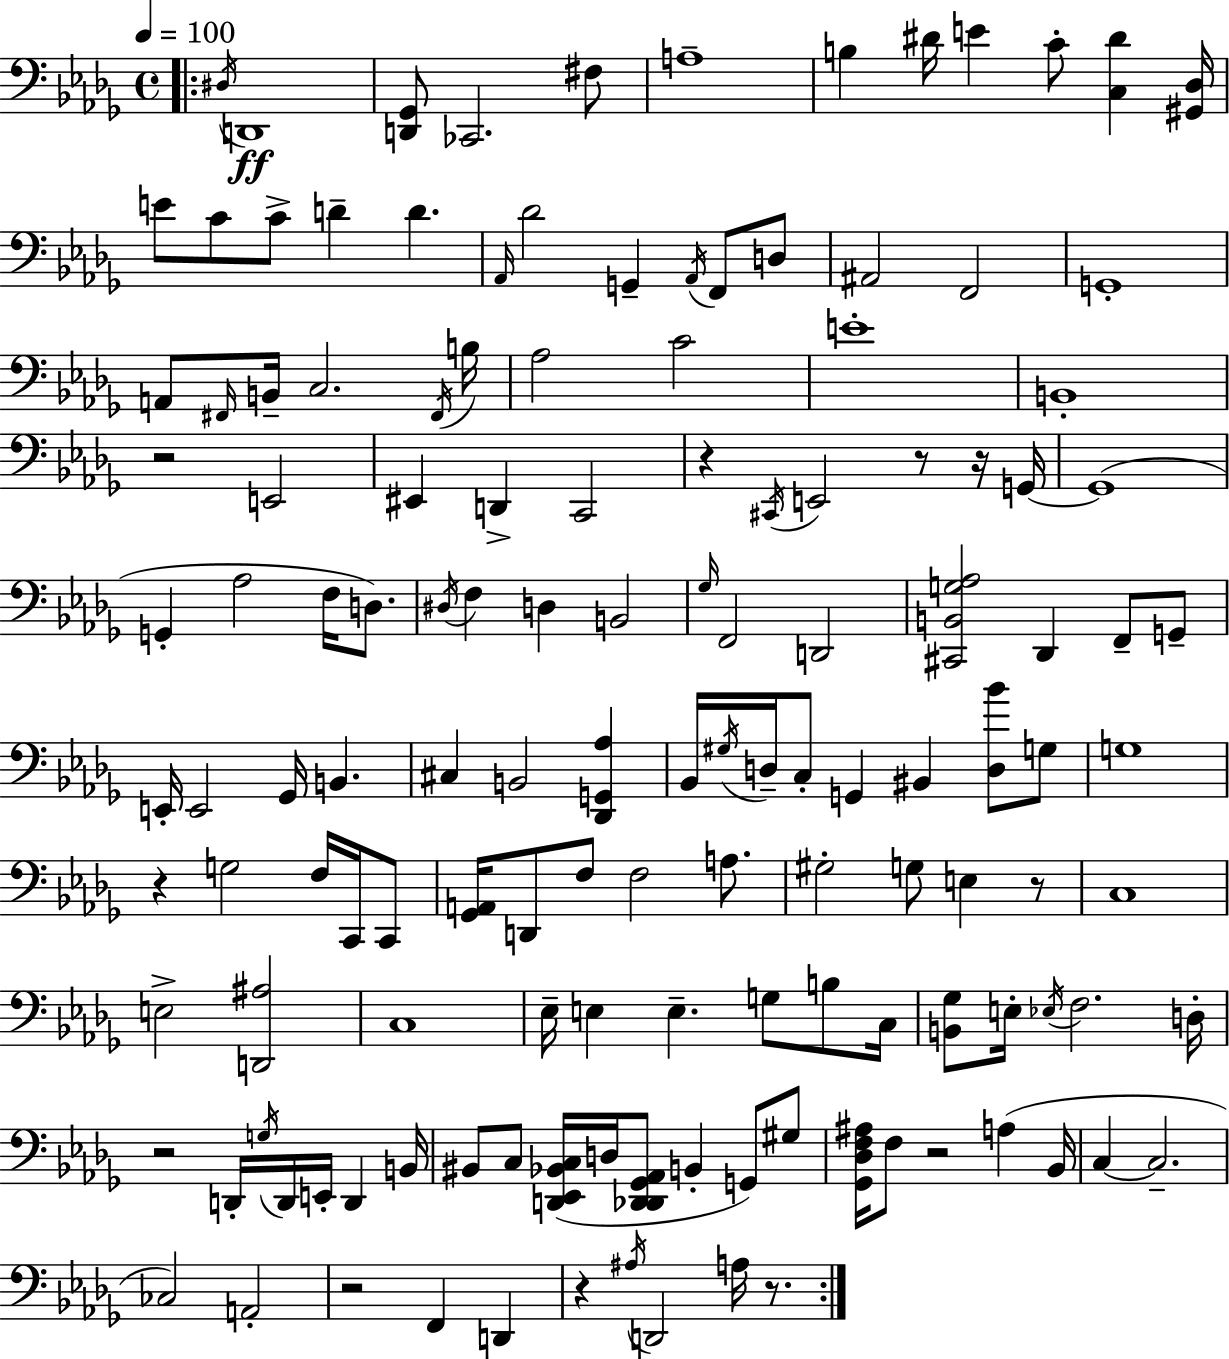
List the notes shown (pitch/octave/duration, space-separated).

{D#3/s} D2/w [D2,Gb2]/e Cb2/h. F#3/e A3/w B3/q D#4/s E4/q C4/e [C3,D#4]/q [G#2,Db3]/s E4/e C4/e C4/e D4/q D4/q. {Ab2/s} Db4/h G2/q {Ab2/s} F2/e D3/e A#2/h F2/h G2/w A2/e {F#2/s} B2/s C3/h. {F#2/s} B3/s Ab3/h C4/h E4/w B2/w R/h E2/h E#2/q D2/q C2/h R/q {C#2/s} E2/h R/e R/s G2/s G2/w G2/q Ab3/h F3/s D3/e. {D#3/s} F3/q D3/q B2/h {Gb3/s} F2/h D2/h [C#2,B2,G3,Ab3]/h Db2/q F2/e G2/e E2/s E2/h Gb2/s B2/q. C#3/q B2/h [Db2,G2,Ab3]/q Bb2/s {G#3/s} D3/s C3/e G2/q B#2/q [D3,Bb4]/e G3/e G3/w R/q G3/h F3/s C2/s C2/e [Gb2,A2]/s D2/e F3/e F3/h A3/e. G#3/h G3/e E3/q R/e C3/w E3/h [D2,A#3]/h C3/w Eb3/s E3/q E3/q. G3/e B3/e C3/s [B2,Gb3]/e E3/s {Eb3/s} F3/h. D3/s R/h D2/s {G3/s} D2/s E2/s D2/q B2/s B#2/e C3/e [D2,Eb2,Bb2,C3]/s D3/s [Db2,D2,Gb2,Ab2]/e B2/q G2/e G#3/e [Gb2,Db3,F3,A#3]/s F3/e R/h A3/q Bb2/s C3/q C3/h. Cb3/h A2/h R/h F2/q D2/q R/q {A#3/s} D2/h A3/s R/e.